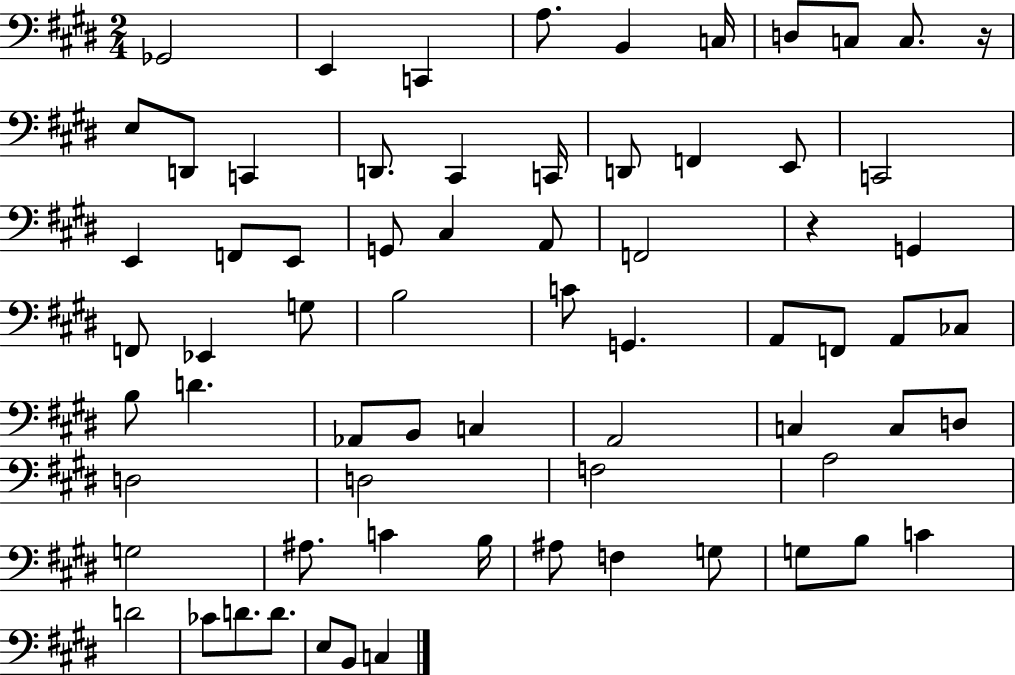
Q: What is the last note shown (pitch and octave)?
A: C3